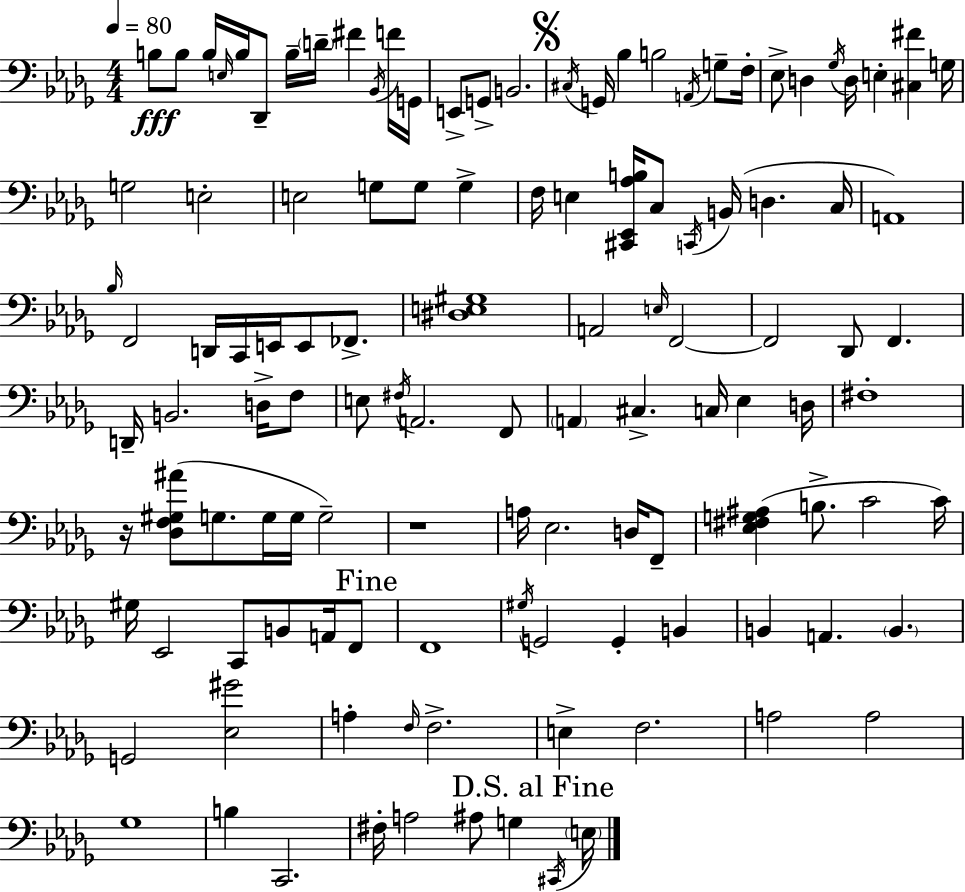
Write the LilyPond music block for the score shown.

{
  \clef bass
  \numericTimeSignature
  \time 4/4
  \key bes \minor
  \tempo 4 = 80
  b8\fff b8 b16 \grace { e16 } b16 des,8-- b16-- \parenthesize d'16-- fis'4 \acciaccatura { bes,16 } f'16 g,16 | e,8-> g,8-> b,2. | \mark \markup { \musicglyph "scripts.segno" } \acciaccatura { cis16 } g,16 bes4 b2 \acciaccatura { a,16 } g8-- f16-. | ees8-> d4 \acciaccatura { ges16 } d16 e4-. <cis fis'>4 g16 | \break g2 e2-. | e2 g8 g8 g4-> | f16 e4 <cis, ees, aes b>16 c8 \acciaccatura { c,16 } b,16( d4. c16 | a,1) | \break \grace { bes16 } f,2 d,16 c,16 e,16 e,8 fes,8.-> | <dis e gis>1 | a,2 \grace { e16 } f,2~ | f,2 des,8 f,4. | \break d,16-- b,2. d16-> f8 | e8 \acciaccatura { fis16 } a,2. f,8 | \parenthesize a,4 cis4.-> c16 ees4 d16 | fis1-. | \break r16 <des f gis ais'>8( g8. g16 g16 g2--) | r1 | a16 ees2. d16 f,8-- | <ees fis g ais>4( b8.-> c'2 c'16) | \break gis16 ees,2 c,8 b,8 a,16 f,8 | \once \override Score.RehearsalMark.break-visibility = #begin-of-line-invisible \once \override Score.RehearsalMark.self-alignment-X = #RIGHT \mark "Fine" f,1 | \acciaccatura { gis16 } g,2 g,4-. b,4 | b,4 a,4. \parenthesize b,4. | \break g,2 <ees gis'>2 | a4-. \grace { f16 } f2.-> | e4-> f2. | a2 a2 | \break ges1 | b4 c,2. | fis16-. a2 ais8 g4 \acciaccatura { cis,16 } \parenthesize e16 | \once \override Score.RehearsalMark.break-visibility = #begin-of-line-invisible \once \override Score.RehearsalMark.self-alignment-X = #RIGHT \mark "D.S. al Fine" \bar "|."
}